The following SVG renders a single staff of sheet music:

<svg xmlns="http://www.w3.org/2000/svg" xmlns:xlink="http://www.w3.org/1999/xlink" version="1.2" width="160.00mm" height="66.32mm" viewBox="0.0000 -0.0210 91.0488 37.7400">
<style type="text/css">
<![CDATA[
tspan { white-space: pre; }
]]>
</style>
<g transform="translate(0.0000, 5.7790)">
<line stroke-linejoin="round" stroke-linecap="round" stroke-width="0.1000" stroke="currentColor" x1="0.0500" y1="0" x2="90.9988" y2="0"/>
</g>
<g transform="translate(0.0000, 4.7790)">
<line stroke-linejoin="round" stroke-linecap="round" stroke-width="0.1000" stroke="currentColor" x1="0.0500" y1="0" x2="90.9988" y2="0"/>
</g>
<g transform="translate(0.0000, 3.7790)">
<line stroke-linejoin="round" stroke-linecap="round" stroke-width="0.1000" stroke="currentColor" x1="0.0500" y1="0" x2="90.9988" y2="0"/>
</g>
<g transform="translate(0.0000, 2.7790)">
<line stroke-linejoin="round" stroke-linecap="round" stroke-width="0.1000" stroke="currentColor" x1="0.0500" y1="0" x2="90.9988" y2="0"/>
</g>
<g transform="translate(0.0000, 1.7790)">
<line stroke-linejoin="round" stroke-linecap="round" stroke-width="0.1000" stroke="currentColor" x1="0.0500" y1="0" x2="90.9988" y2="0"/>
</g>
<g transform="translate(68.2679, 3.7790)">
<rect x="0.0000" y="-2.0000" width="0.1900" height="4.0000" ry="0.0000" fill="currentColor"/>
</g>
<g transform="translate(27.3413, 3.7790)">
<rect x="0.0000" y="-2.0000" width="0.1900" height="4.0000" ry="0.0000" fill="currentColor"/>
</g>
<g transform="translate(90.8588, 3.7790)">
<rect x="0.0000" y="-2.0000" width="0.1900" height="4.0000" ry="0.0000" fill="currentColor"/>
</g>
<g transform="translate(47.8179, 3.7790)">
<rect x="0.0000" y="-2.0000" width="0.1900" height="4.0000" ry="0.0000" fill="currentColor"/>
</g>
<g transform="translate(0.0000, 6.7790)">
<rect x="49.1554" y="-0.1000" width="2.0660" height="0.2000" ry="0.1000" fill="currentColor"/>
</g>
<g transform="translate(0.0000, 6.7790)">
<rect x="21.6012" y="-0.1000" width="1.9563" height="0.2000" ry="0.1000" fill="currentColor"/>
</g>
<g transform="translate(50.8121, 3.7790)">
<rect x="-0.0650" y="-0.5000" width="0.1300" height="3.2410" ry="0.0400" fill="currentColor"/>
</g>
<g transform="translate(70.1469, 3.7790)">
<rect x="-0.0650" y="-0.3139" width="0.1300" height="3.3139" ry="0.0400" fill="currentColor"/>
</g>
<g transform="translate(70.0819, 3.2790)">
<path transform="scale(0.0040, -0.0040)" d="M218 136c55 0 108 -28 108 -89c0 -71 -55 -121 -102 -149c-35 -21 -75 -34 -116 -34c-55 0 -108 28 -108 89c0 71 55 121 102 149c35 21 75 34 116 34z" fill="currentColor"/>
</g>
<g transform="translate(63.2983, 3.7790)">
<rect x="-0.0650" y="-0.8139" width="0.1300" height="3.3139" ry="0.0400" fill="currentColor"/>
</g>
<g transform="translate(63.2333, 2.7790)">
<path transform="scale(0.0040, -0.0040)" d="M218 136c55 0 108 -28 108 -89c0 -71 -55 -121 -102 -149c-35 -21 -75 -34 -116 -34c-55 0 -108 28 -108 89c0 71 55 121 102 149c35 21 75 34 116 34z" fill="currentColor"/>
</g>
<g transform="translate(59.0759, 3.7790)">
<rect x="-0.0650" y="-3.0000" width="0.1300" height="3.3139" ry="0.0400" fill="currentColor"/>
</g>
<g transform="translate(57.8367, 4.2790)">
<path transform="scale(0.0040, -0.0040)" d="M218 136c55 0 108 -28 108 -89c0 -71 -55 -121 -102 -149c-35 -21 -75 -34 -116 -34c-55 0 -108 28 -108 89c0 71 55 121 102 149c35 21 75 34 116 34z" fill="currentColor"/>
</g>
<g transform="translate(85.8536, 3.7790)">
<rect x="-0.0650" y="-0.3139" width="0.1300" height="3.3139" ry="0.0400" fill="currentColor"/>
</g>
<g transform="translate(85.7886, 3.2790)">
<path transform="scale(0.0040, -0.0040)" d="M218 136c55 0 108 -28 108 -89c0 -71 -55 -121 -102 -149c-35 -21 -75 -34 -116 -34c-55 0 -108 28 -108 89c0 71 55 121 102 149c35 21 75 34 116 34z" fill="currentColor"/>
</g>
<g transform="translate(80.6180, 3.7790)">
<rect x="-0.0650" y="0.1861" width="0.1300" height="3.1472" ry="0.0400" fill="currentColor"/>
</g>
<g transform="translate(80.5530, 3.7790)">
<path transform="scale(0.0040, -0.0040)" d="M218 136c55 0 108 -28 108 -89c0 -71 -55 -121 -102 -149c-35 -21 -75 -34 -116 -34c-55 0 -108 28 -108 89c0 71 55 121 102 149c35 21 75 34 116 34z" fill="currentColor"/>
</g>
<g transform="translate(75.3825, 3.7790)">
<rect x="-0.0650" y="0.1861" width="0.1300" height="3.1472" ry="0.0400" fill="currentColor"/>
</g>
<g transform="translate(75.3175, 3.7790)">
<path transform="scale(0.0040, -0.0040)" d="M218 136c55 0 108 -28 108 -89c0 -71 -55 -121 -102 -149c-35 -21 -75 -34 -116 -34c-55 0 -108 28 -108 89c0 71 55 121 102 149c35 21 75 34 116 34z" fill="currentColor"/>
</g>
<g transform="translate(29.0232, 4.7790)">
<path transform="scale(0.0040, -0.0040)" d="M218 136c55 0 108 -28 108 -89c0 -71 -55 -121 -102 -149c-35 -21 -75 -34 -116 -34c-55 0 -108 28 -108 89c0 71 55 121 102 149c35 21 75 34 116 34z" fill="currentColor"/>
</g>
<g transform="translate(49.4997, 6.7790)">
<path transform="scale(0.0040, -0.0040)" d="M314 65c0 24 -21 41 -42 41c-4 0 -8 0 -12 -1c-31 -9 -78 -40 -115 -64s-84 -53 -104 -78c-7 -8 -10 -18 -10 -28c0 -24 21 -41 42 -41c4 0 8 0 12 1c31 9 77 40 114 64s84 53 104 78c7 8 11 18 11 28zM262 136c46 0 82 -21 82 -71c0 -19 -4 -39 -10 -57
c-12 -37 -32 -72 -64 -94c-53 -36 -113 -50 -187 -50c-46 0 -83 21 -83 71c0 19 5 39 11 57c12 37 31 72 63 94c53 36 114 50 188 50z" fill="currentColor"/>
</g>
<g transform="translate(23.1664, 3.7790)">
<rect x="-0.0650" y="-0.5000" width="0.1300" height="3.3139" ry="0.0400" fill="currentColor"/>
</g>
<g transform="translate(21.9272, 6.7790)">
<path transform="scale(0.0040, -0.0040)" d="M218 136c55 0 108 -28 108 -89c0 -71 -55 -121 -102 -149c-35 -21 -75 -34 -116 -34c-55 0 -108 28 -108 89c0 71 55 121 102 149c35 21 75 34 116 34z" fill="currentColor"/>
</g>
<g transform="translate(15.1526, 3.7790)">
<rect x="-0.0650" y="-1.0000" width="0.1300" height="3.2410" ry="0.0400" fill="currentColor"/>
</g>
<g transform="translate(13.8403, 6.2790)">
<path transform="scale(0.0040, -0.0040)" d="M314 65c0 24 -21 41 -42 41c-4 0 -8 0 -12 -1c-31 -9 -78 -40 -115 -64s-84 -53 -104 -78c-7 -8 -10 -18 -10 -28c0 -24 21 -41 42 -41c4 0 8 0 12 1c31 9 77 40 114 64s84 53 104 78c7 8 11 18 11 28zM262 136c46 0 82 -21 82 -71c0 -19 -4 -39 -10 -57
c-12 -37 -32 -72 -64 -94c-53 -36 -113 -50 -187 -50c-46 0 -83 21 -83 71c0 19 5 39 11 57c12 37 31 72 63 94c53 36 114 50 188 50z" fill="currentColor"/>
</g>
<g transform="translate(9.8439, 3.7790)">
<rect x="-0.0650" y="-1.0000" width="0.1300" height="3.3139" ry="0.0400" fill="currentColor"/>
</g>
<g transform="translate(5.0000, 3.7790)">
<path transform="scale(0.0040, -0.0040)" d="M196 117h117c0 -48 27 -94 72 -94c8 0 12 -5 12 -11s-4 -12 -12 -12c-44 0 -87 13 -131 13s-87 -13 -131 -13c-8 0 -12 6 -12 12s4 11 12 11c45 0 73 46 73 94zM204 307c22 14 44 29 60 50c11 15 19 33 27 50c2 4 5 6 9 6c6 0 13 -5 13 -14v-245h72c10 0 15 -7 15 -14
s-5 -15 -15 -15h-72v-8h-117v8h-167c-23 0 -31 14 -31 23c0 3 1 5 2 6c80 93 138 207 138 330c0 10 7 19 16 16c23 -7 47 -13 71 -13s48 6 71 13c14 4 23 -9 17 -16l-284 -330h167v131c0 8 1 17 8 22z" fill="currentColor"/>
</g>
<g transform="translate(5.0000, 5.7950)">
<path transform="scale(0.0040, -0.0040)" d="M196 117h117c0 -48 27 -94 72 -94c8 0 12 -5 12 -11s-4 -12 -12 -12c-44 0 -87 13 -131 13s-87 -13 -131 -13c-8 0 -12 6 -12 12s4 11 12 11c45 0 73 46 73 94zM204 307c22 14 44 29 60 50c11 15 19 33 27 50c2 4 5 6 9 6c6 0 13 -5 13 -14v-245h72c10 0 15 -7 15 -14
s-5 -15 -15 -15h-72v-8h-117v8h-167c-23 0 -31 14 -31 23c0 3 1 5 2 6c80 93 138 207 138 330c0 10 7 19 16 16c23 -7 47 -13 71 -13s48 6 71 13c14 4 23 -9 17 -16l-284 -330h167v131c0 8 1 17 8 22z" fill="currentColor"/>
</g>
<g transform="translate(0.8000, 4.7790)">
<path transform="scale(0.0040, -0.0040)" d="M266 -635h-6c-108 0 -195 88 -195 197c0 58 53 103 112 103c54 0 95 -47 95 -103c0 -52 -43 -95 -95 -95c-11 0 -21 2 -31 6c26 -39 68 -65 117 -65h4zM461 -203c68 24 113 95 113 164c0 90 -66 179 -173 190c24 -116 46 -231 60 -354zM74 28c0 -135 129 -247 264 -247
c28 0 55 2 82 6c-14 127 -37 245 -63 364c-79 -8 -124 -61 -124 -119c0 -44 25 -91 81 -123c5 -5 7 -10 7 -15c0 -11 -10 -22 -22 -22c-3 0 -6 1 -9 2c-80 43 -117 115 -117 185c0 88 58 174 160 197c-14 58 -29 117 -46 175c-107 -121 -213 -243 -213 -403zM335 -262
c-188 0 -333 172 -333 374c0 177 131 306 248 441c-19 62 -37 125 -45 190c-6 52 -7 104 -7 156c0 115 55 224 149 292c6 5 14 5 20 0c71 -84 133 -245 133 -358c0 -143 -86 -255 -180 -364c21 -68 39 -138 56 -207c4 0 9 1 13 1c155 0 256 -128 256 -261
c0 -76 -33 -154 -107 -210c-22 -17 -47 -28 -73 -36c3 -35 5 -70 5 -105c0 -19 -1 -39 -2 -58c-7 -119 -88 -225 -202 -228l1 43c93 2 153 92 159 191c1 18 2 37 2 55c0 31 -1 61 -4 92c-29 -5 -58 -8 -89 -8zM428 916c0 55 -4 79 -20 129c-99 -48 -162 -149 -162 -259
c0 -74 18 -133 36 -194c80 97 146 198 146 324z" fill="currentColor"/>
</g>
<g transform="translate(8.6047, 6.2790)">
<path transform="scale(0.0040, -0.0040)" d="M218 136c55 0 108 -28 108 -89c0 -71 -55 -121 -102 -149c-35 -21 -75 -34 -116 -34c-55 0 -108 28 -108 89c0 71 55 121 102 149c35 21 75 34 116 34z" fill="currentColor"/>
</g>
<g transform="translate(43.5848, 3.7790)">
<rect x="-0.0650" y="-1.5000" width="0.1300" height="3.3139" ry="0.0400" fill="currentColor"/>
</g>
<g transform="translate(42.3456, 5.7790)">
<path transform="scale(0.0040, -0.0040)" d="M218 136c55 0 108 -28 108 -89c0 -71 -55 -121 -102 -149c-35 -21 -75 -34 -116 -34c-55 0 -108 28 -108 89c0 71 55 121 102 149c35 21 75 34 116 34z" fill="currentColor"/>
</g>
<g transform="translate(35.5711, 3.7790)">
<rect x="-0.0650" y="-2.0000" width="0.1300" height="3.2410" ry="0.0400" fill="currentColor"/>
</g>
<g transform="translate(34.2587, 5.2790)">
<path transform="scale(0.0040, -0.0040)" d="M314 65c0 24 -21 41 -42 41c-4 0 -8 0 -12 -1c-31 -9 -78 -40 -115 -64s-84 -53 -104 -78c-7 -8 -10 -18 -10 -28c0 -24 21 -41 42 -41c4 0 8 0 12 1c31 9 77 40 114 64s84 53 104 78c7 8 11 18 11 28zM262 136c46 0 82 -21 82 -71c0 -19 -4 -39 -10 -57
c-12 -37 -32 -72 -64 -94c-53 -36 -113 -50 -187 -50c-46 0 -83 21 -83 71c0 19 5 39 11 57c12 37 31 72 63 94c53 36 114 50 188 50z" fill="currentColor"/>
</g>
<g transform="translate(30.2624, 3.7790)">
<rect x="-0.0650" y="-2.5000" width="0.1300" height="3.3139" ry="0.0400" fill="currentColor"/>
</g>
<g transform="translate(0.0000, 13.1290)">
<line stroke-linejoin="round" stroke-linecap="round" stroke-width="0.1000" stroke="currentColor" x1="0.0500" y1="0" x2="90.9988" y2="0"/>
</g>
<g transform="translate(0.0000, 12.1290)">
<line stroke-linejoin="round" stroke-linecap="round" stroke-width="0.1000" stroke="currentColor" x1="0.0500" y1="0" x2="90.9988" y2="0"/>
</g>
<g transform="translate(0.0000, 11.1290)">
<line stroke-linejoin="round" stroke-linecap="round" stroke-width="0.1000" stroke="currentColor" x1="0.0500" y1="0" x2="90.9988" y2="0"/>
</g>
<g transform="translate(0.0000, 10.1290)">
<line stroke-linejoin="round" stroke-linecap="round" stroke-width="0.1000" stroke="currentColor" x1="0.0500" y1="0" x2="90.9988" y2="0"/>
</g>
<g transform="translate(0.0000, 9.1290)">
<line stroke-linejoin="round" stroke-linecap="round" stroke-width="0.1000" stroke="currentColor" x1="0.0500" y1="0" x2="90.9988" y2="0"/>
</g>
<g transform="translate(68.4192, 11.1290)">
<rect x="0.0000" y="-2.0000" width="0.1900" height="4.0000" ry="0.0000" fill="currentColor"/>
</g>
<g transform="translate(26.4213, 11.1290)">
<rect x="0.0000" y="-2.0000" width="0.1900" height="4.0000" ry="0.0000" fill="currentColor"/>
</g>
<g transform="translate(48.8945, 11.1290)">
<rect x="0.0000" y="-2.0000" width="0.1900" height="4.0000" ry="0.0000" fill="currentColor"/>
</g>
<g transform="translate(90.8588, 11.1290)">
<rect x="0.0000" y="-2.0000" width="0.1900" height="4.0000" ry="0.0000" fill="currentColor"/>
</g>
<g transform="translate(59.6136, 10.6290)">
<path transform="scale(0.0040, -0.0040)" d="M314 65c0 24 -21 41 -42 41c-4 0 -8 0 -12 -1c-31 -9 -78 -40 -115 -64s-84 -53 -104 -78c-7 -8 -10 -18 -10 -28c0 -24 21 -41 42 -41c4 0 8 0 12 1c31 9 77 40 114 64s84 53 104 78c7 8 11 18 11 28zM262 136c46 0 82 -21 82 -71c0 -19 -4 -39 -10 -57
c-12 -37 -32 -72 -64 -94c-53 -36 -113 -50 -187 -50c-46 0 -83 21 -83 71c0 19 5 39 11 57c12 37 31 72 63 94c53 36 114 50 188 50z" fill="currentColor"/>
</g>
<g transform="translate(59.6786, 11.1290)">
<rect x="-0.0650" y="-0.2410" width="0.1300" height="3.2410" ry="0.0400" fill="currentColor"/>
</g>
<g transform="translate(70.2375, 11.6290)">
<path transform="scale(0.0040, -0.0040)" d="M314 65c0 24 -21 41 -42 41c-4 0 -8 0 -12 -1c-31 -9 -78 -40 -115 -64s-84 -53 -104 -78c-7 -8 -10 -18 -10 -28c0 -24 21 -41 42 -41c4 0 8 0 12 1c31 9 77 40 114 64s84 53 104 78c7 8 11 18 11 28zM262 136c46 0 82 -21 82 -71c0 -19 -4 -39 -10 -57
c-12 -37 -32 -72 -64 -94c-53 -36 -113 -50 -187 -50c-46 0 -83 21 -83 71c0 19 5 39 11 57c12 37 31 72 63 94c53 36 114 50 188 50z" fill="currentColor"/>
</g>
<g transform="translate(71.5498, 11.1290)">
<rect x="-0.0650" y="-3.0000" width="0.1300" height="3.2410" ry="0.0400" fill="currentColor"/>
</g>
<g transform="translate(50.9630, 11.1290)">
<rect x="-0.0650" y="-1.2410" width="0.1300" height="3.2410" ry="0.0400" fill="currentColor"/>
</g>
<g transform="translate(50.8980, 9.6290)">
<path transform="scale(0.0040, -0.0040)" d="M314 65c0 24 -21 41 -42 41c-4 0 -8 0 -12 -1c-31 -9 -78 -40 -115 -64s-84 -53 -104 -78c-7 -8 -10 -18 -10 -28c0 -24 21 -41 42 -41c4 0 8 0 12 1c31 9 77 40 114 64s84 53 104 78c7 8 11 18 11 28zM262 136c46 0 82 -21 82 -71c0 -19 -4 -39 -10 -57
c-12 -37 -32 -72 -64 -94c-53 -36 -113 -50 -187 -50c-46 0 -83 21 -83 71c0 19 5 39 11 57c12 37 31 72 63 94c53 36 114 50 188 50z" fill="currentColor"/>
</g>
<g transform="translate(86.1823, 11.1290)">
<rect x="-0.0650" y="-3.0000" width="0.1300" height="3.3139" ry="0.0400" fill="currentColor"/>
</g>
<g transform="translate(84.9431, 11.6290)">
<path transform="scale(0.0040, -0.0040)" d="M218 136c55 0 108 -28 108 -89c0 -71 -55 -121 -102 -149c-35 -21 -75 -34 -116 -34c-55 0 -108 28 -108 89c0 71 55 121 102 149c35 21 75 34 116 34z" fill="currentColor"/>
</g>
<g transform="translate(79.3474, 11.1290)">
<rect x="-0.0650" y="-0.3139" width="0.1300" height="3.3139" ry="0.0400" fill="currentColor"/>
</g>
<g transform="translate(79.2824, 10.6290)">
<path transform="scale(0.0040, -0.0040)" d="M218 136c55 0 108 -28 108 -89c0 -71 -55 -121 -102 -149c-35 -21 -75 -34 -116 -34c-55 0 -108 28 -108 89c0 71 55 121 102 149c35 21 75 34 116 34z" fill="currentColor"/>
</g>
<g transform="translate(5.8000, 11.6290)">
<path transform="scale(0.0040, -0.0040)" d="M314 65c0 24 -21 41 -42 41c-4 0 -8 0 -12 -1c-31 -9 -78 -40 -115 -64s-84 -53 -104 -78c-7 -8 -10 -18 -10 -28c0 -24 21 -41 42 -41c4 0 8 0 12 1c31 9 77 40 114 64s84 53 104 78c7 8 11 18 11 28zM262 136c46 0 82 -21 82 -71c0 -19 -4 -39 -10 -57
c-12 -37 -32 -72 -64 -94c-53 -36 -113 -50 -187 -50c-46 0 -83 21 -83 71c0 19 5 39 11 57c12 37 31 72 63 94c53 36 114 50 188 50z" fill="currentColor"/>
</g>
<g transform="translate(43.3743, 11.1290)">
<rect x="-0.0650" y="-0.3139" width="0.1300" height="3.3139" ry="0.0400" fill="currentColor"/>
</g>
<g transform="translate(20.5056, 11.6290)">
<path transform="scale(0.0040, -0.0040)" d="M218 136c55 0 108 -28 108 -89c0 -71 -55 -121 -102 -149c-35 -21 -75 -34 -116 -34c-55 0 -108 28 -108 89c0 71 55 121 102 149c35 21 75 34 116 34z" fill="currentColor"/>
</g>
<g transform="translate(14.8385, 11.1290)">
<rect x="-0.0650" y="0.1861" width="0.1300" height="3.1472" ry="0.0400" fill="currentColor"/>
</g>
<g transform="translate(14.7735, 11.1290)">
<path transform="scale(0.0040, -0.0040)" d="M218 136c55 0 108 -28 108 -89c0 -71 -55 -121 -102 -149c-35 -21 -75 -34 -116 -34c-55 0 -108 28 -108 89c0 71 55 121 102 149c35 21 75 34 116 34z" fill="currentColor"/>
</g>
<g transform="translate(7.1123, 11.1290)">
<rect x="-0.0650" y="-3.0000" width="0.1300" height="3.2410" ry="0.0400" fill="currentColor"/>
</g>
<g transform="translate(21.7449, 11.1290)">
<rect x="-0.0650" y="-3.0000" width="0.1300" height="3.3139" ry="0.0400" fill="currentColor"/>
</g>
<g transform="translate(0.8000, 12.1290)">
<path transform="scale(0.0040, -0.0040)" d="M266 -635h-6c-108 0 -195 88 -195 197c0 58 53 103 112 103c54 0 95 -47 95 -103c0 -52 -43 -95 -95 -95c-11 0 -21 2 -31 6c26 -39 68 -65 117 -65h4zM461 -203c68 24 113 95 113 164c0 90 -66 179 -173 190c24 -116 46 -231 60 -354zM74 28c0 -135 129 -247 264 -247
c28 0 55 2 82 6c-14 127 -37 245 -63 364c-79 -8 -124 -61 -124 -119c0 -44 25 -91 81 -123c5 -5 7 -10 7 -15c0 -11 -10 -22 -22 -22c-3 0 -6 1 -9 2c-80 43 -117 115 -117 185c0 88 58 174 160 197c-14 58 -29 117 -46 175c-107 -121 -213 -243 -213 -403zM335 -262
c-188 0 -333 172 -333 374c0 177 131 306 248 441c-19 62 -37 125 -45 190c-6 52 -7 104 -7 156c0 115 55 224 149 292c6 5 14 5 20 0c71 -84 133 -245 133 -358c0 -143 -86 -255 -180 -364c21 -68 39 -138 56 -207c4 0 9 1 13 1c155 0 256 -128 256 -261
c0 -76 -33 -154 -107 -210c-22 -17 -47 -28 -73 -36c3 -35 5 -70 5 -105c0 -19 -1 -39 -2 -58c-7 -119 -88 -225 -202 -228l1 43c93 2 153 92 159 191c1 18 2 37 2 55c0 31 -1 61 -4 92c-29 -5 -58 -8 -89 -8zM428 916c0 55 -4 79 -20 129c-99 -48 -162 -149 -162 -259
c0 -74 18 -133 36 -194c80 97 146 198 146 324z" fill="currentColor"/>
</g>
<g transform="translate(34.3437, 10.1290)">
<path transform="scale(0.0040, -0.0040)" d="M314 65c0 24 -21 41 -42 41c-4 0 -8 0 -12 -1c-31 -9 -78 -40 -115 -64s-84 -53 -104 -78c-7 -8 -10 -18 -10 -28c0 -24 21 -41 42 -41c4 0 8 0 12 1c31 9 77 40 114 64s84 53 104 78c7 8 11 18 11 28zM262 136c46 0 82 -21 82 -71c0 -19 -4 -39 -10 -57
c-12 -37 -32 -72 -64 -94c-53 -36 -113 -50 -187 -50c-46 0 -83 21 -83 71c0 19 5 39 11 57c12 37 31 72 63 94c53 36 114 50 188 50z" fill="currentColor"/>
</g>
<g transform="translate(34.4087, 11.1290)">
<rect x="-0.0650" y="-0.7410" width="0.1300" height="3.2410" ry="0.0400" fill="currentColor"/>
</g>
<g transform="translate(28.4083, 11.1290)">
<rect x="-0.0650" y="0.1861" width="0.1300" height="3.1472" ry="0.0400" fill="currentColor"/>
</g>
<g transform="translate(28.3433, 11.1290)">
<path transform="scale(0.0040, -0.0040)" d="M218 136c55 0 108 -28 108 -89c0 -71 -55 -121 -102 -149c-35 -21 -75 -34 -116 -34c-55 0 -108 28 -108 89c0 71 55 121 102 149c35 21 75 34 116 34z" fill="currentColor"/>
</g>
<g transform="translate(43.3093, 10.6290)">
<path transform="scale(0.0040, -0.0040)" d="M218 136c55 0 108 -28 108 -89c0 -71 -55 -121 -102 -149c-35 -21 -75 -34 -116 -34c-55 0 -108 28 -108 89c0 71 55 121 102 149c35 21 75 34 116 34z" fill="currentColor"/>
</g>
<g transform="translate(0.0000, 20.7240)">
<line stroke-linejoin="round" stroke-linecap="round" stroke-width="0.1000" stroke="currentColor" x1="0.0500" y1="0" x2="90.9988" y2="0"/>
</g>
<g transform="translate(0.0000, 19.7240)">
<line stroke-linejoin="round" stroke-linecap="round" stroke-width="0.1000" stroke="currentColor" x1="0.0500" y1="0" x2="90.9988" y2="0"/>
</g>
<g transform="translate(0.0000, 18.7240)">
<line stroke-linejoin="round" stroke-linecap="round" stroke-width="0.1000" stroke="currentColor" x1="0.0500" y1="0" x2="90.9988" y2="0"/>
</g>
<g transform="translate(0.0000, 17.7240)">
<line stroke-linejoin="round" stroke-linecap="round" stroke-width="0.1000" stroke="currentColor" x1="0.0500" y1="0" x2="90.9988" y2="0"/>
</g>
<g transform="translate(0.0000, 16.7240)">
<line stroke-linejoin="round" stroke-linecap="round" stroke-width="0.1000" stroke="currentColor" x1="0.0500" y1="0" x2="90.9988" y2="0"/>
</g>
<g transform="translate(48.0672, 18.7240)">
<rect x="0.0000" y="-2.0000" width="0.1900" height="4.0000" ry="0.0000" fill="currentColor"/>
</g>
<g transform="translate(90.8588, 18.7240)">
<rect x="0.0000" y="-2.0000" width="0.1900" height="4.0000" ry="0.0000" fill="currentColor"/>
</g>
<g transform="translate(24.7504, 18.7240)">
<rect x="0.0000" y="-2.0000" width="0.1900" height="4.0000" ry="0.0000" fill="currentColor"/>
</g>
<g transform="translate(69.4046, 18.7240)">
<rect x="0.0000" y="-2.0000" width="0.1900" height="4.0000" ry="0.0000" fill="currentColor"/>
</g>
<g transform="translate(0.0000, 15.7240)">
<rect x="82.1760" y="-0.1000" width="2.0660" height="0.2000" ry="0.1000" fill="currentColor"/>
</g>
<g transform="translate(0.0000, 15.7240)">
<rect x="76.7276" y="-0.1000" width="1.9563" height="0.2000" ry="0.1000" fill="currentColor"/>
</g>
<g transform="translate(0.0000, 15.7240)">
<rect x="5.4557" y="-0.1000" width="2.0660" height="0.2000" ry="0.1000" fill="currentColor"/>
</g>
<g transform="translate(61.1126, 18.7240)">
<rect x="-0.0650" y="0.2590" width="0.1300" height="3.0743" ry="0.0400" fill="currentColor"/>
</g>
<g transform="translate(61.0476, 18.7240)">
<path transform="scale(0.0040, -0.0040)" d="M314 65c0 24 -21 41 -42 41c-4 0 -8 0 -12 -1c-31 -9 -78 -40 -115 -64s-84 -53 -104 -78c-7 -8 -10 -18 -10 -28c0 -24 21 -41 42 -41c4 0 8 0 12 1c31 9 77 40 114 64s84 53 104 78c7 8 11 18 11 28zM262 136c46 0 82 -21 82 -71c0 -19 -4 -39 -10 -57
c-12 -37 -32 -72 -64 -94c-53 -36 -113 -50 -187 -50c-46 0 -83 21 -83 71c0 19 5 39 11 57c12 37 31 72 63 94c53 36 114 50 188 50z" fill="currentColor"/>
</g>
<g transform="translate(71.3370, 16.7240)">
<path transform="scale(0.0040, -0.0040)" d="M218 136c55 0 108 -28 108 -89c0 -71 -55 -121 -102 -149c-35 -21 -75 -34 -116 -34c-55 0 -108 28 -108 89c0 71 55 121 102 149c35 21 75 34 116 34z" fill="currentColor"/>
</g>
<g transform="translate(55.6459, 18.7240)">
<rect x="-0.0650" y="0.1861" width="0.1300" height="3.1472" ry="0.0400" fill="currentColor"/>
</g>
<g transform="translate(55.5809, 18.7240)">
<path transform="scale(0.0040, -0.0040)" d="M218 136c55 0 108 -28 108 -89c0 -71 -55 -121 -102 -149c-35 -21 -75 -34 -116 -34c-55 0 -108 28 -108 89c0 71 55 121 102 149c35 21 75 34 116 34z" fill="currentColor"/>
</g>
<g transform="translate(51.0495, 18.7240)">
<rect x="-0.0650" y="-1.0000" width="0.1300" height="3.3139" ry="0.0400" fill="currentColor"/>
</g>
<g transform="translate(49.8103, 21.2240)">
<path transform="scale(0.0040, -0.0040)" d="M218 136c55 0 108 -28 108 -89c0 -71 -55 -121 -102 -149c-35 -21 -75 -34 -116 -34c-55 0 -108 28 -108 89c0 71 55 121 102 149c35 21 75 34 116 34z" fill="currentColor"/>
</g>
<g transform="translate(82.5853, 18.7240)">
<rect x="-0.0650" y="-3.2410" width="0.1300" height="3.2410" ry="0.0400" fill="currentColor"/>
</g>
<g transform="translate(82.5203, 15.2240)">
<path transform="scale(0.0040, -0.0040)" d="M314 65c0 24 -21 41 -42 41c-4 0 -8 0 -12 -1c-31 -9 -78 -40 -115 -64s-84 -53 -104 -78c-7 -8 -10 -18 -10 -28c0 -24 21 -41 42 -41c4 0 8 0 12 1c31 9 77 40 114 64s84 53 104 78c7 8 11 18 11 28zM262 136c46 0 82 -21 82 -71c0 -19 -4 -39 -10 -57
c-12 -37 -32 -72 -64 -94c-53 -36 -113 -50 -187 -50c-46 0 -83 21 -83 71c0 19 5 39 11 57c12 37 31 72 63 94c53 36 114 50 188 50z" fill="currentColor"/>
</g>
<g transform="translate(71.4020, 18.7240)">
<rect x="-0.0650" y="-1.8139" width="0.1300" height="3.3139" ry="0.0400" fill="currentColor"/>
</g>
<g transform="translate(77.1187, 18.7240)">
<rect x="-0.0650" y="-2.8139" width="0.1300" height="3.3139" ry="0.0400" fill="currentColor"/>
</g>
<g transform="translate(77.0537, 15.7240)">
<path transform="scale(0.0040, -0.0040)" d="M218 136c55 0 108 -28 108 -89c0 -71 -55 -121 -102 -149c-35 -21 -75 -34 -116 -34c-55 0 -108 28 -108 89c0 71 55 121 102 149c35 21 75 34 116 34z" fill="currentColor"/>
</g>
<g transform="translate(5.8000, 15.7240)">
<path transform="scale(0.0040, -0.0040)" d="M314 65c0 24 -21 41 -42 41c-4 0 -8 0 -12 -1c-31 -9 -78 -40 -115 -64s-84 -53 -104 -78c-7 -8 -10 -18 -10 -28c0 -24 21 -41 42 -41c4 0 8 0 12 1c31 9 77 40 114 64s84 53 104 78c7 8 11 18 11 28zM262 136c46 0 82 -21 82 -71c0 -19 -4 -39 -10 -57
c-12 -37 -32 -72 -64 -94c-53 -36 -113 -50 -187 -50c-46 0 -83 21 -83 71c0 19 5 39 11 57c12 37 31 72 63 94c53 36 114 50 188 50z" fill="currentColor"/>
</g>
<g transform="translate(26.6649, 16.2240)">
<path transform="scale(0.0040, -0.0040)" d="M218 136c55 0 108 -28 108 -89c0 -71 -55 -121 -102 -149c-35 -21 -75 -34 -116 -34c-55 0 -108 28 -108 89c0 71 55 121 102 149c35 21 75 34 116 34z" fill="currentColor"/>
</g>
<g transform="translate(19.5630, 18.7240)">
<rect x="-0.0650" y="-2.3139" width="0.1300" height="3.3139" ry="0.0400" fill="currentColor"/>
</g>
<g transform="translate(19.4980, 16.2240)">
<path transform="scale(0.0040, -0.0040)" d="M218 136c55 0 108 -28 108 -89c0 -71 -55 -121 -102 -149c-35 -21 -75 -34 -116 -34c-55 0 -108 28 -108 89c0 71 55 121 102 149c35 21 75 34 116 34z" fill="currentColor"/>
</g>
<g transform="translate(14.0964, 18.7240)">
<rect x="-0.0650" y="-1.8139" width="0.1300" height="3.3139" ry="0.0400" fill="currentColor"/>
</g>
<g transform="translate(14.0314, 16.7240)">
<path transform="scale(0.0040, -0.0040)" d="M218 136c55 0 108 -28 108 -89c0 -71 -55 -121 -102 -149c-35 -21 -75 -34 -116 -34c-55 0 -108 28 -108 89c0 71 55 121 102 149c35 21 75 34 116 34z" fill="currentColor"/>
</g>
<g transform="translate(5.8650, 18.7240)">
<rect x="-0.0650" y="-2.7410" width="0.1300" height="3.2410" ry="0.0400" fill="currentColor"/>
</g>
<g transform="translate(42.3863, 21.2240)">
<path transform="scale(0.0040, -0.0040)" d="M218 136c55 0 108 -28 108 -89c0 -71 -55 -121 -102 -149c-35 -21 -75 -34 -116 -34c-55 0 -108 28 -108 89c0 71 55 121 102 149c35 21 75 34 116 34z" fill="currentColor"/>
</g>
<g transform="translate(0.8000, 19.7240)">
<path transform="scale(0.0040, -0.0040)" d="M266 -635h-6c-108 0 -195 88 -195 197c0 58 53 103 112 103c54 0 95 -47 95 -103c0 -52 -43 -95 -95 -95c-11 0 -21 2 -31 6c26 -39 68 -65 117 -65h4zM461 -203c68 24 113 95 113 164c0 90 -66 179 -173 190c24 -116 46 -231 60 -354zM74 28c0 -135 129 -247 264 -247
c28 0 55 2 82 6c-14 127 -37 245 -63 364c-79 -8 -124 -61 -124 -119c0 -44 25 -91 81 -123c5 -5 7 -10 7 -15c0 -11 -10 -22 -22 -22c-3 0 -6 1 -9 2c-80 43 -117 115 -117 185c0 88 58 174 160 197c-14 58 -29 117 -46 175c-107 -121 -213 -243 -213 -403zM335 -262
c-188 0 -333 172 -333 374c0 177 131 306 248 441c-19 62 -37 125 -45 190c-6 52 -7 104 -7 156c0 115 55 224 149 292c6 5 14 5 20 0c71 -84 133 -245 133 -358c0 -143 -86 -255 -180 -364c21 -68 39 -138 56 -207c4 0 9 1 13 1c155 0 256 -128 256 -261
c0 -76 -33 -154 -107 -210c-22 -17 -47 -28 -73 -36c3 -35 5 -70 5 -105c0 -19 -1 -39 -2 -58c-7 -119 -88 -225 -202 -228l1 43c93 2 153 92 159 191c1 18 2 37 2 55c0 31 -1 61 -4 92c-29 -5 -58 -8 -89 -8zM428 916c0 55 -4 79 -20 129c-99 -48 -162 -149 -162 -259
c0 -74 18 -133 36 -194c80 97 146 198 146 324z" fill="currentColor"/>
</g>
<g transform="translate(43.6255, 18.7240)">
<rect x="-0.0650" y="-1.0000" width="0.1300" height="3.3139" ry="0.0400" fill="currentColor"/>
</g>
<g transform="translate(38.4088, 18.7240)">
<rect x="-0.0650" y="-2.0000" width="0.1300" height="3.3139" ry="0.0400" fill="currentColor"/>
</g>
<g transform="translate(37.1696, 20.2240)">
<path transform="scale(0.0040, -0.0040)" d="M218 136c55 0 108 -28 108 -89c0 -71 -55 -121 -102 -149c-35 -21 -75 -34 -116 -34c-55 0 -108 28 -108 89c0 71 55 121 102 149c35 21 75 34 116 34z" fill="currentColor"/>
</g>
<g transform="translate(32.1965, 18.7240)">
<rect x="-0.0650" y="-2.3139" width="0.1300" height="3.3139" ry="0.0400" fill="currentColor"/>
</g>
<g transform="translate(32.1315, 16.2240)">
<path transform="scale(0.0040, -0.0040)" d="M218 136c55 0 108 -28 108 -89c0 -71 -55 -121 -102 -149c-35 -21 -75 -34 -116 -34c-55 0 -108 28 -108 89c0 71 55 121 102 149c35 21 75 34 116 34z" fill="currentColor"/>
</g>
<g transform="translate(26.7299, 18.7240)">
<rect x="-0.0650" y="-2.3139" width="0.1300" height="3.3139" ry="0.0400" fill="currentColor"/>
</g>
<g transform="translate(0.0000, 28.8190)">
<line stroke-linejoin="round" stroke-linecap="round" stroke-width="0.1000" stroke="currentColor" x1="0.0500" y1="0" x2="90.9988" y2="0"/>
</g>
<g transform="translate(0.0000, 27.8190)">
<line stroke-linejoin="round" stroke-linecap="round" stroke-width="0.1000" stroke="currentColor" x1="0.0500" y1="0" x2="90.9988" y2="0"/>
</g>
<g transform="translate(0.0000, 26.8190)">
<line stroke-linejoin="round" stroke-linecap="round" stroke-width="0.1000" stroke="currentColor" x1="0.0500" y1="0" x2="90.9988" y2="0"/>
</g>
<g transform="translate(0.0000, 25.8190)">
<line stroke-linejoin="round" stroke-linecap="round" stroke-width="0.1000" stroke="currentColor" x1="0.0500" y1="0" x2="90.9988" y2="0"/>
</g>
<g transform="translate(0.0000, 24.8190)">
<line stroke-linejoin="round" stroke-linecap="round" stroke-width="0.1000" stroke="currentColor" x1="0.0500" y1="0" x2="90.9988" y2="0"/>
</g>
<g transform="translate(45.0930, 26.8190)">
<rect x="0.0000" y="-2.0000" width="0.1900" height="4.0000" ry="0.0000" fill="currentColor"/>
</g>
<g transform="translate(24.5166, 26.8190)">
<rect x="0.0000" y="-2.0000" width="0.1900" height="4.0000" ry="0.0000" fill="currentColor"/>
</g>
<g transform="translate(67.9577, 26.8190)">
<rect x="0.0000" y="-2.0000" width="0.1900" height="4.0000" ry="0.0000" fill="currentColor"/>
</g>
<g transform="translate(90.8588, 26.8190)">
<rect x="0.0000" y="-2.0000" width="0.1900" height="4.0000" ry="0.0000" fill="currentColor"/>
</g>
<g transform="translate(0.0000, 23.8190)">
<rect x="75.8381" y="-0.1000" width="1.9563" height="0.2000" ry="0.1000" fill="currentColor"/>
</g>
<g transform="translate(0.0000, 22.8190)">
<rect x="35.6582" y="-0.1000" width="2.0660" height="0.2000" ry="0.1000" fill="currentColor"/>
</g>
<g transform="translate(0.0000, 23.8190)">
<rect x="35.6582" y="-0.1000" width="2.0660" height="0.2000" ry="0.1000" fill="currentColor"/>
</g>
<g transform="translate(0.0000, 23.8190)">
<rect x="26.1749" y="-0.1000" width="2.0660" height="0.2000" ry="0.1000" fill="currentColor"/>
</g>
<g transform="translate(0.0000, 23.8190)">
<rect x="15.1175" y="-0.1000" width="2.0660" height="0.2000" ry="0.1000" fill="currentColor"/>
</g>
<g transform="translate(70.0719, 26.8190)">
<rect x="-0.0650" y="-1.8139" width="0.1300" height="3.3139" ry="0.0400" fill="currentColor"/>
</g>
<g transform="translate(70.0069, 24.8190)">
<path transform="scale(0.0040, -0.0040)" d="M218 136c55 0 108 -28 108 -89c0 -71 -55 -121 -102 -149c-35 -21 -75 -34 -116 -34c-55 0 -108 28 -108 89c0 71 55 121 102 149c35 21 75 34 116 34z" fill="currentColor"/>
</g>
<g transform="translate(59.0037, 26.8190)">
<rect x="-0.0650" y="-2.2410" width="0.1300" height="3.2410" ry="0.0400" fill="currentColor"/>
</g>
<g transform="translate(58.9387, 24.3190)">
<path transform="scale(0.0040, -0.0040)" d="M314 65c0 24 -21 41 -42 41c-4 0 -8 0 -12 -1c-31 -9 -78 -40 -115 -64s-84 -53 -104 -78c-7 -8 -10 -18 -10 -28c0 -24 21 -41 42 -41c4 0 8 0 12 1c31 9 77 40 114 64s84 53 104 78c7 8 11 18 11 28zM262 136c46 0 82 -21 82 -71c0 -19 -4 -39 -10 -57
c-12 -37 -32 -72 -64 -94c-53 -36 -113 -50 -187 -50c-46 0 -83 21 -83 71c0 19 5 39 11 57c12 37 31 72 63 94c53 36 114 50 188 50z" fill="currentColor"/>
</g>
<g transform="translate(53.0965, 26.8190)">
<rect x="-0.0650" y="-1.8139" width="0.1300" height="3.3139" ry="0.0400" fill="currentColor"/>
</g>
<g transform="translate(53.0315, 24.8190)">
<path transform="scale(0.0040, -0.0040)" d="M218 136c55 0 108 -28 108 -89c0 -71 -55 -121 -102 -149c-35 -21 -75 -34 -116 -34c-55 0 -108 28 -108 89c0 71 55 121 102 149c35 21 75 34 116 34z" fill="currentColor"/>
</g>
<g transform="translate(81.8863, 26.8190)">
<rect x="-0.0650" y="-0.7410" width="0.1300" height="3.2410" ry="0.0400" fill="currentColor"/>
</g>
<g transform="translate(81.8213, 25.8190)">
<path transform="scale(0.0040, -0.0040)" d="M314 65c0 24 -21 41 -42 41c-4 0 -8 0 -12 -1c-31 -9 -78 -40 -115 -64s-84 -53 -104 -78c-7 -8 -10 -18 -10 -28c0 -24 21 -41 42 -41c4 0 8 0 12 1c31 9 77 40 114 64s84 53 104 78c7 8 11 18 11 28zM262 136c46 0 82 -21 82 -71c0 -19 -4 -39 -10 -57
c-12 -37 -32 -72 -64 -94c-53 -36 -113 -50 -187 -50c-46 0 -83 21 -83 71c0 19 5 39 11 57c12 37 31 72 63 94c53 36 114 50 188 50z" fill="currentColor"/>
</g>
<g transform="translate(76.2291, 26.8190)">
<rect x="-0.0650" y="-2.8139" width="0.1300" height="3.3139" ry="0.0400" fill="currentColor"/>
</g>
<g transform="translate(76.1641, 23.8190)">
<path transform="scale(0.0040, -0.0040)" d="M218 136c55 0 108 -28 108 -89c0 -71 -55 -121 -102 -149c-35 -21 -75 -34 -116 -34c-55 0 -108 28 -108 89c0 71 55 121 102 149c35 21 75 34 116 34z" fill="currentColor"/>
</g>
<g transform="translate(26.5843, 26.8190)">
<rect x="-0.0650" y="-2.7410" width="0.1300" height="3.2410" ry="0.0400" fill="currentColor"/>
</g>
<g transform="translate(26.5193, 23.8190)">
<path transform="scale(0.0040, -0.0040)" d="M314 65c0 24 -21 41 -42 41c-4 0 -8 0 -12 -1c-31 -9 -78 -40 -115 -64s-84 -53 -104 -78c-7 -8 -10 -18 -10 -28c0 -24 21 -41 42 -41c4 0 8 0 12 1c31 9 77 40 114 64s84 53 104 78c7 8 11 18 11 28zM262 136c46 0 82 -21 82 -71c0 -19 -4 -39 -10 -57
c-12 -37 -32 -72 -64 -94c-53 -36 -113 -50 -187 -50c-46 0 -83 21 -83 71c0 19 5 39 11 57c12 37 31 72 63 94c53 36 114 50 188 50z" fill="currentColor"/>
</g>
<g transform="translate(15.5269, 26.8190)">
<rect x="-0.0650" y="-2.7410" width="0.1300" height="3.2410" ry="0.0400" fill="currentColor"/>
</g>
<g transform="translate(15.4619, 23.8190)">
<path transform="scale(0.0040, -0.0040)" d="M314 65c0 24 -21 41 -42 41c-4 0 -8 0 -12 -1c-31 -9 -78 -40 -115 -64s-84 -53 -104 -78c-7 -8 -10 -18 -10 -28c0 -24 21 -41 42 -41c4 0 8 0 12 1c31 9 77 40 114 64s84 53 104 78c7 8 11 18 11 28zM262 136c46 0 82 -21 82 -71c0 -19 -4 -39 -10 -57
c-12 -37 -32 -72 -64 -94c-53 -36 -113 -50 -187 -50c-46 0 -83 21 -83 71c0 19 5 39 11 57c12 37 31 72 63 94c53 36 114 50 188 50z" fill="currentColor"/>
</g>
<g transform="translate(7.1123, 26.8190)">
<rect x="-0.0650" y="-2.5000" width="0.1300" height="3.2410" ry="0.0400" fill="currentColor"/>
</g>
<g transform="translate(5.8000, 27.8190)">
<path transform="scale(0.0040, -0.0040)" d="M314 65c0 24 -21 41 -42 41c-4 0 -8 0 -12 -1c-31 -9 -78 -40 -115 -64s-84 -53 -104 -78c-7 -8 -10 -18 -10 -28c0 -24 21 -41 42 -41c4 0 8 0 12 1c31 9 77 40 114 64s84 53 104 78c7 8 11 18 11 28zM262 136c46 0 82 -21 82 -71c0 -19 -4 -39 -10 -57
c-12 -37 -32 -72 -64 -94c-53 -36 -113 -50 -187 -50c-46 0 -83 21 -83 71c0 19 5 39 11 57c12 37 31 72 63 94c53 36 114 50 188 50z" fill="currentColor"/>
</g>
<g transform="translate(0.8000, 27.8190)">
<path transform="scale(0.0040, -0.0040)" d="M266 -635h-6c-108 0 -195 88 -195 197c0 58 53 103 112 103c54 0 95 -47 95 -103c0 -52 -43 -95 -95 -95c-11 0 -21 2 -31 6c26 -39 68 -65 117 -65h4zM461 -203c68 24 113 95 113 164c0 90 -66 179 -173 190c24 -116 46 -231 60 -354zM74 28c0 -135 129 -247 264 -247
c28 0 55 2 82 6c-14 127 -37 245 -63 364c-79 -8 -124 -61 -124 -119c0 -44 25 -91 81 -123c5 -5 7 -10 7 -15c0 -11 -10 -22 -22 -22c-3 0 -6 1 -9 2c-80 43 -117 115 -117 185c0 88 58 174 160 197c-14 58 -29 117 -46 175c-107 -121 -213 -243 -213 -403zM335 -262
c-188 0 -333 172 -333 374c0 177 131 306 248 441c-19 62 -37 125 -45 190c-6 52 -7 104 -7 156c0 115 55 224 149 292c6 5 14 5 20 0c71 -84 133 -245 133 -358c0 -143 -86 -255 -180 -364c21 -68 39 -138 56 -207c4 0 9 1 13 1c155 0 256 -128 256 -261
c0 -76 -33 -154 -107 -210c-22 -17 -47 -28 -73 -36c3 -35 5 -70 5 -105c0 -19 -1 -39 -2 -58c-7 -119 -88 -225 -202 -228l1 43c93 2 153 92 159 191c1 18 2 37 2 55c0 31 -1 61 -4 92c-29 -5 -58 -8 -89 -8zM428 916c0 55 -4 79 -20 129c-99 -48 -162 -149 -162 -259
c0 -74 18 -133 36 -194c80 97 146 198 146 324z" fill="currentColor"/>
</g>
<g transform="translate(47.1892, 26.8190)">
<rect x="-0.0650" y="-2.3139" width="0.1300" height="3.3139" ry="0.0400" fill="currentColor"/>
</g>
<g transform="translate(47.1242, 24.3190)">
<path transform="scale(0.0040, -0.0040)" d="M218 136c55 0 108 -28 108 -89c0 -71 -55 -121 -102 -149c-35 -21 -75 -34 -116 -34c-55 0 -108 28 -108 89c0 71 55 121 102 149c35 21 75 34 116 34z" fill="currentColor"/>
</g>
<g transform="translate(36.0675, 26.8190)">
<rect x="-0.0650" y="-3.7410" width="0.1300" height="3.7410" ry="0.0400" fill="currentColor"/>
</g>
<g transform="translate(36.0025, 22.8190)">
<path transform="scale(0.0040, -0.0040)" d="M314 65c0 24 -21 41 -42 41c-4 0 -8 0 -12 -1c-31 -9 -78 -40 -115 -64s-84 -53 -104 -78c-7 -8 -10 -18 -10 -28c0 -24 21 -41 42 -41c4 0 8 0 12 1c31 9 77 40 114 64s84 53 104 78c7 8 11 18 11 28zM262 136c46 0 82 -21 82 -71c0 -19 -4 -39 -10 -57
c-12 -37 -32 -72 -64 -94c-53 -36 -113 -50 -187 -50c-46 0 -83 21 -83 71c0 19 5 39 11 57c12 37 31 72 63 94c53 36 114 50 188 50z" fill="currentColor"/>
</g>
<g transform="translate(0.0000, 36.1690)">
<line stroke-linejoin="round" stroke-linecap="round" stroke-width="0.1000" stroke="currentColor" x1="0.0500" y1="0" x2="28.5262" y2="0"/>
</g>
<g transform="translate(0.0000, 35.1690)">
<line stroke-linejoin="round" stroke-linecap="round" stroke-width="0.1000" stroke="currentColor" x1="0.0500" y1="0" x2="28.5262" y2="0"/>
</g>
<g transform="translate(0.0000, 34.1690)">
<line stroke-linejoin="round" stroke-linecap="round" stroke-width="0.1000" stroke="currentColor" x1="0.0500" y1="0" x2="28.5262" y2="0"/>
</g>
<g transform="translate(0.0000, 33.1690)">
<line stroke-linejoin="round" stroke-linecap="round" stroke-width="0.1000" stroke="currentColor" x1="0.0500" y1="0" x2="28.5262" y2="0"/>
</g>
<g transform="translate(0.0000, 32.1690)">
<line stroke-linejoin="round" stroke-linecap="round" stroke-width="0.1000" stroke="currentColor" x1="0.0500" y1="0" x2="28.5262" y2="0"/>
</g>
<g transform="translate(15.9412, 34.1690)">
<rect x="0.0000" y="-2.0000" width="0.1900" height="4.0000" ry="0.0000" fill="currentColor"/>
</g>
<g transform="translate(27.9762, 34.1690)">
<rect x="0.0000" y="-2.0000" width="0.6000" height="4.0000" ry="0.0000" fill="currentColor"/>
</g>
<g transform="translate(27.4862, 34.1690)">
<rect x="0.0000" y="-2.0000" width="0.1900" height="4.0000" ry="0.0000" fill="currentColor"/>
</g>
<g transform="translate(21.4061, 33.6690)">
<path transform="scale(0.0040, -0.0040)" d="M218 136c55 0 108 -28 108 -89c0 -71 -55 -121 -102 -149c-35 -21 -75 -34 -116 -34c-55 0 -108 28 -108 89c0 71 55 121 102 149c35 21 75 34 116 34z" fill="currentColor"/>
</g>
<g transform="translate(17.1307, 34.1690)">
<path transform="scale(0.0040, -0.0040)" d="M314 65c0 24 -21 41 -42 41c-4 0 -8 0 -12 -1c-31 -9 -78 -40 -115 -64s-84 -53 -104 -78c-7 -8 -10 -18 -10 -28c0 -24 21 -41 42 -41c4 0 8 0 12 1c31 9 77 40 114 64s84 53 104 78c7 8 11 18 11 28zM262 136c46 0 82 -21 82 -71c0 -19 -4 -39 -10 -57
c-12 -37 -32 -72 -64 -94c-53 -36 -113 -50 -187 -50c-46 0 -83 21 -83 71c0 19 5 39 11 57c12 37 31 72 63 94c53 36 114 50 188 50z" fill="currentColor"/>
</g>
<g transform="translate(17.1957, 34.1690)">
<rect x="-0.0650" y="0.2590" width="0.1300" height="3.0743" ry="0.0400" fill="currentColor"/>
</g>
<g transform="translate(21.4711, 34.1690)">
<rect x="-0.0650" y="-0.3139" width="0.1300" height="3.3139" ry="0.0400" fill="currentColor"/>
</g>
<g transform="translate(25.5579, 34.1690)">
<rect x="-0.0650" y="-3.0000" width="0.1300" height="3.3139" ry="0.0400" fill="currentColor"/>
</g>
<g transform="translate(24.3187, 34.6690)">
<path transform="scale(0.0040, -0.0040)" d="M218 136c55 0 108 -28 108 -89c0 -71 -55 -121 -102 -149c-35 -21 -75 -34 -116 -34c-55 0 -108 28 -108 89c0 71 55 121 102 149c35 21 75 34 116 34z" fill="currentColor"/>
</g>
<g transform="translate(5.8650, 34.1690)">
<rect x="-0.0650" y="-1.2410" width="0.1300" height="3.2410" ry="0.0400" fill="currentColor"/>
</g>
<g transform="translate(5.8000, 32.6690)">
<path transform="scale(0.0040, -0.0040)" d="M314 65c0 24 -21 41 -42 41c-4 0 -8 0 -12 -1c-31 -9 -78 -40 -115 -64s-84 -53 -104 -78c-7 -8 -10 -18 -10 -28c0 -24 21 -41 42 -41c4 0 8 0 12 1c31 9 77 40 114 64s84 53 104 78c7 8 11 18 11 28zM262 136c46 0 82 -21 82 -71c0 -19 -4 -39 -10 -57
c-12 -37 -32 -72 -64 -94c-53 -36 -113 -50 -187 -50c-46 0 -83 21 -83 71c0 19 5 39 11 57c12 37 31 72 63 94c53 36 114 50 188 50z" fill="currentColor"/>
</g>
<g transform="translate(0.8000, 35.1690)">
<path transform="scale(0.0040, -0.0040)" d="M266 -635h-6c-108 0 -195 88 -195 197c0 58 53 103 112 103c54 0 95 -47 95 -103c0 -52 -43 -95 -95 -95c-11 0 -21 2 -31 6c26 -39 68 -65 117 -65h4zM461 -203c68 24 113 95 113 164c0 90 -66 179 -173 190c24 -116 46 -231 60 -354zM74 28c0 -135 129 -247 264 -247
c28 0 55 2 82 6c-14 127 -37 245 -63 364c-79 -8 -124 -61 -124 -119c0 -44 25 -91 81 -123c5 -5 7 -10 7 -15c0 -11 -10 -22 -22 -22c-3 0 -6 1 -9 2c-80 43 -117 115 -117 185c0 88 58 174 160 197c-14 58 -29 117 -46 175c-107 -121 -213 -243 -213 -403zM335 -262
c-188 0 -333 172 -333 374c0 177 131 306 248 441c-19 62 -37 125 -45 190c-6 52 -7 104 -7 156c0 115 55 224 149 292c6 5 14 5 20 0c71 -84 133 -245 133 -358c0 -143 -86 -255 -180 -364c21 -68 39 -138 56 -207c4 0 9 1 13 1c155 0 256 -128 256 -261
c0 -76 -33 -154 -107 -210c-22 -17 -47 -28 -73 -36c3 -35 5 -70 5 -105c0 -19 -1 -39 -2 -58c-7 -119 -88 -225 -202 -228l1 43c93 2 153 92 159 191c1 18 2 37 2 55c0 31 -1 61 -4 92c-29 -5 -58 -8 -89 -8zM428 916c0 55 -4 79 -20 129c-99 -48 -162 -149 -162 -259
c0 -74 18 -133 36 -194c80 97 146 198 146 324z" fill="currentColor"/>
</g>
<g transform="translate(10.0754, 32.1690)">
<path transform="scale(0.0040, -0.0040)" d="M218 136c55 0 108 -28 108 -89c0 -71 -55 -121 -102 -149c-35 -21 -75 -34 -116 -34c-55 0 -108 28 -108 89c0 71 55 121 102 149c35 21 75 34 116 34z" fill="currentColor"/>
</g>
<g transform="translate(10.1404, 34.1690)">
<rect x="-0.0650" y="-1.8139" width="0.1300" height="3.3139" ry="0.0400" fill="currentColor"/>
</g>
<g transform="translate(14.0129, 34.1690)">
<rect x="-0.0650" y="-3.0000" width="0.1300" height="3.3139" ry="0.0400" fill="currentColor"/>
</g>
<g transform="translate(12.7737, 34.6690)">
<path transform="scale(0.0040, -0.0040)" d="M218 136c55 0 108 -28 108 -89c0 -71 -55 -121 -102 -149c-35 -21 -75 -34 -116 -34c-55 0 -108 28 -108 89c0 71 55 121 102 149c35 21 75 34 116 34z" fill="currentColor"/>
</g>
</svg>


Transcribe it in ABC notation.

X:1
T:
M:4/4
L:1/8
K:C
D2 D4 C2 | G2 F4 E2 | C4 A2 d2 | c2 B2 B2 c2 |
A4 B2 A2 | B2 d4 c2 | e4 c4 | A4 c2 A2 |
a4 f2 g2 | g2 g2 F2 D2 | D2 B2 B4 | f2 a2 b4 |
G4 a4 | a4 c'4 | g2 f2 g4 | f2 a2 d4 |
e4 f2 A2 | B4 c2 A2 |]